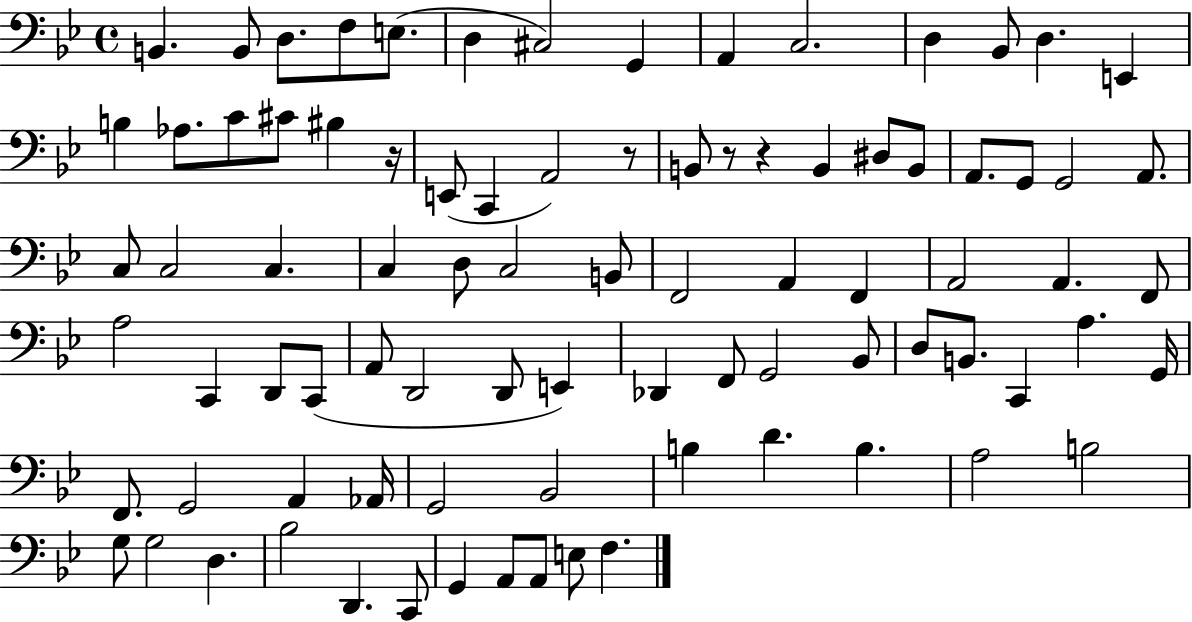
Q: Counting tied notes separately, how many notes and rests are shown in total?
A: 86